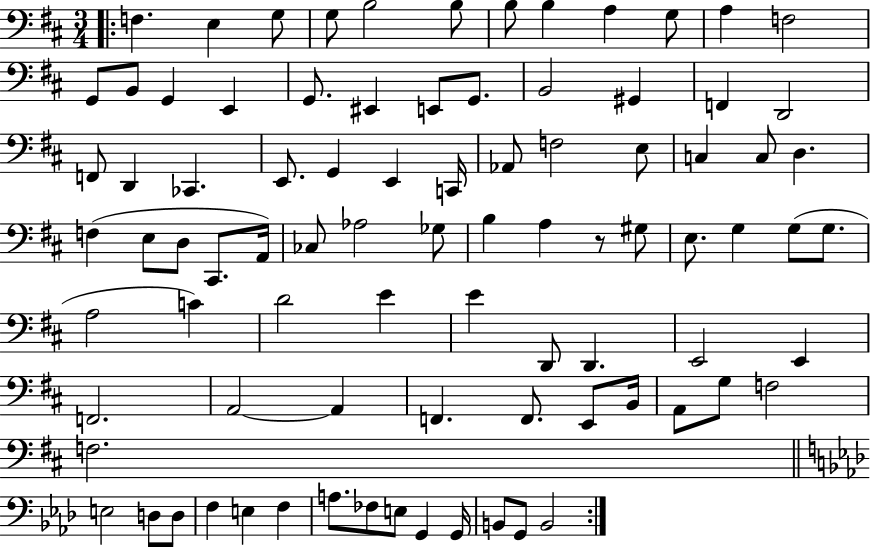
X:1
T:
M:3/4
L:1/8
K:D clef=bass
|: =F,3 E,2 G, | G, B,4 B, | B, B,2 A,2 G, | A,2 =F,4 |
G,, B,, G,,2 E,,2 | G,,3/2 ^E,,2 =E,, G,,3/2 | B,,4 ^G,,2 | =F,,2 D,,4 |
=F,, D,,2 _C,,3 | E,,3/2 G,,2 E,,2 =C,,/2 | _A,, =F,4 E, | =C,2 =C, D,3 |
(=F,2 E, D, C,,3/2 A,,/2) | _C, _A,4 _G, | B,2 A,2 z ^G, | E,3/2 G,2 (G, G,3/2 |
A,4 =C2) | D4 E2 | E2 D,, D,,3 | E,,4 E,,2 |
=F,,6 | A,,4- A,,2 | =F,,3 =F,,3/2 E,, B,,/2 | A,, G, =F,4 |
=F,6 ||
K:Ab clef=bass
=E,4 =D, =D, | F,2 =E,2 F,2 | =A,3/2 _F, =E, G,,2 G,,/2 | =B,, G,, =B,,4 :|